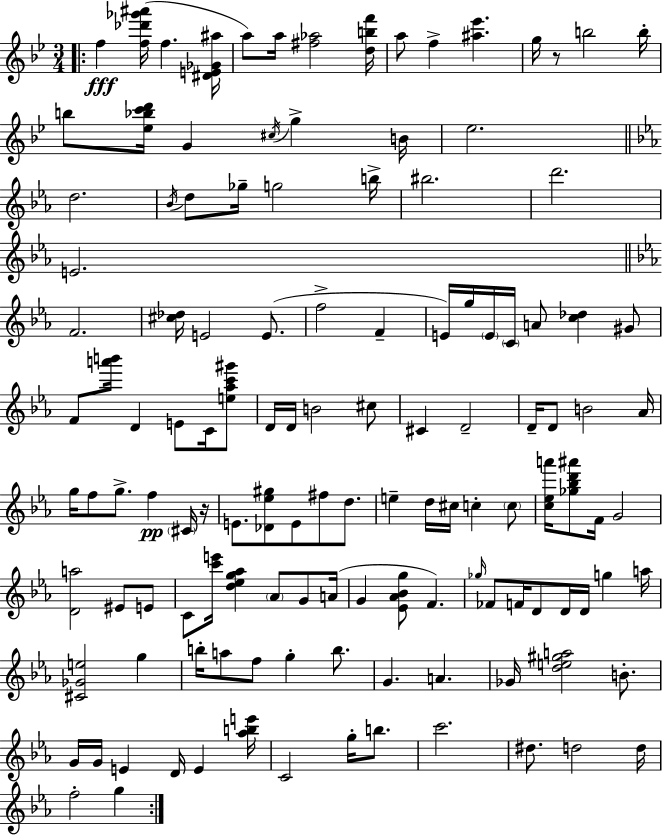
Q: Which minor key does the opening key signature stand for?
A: G minor